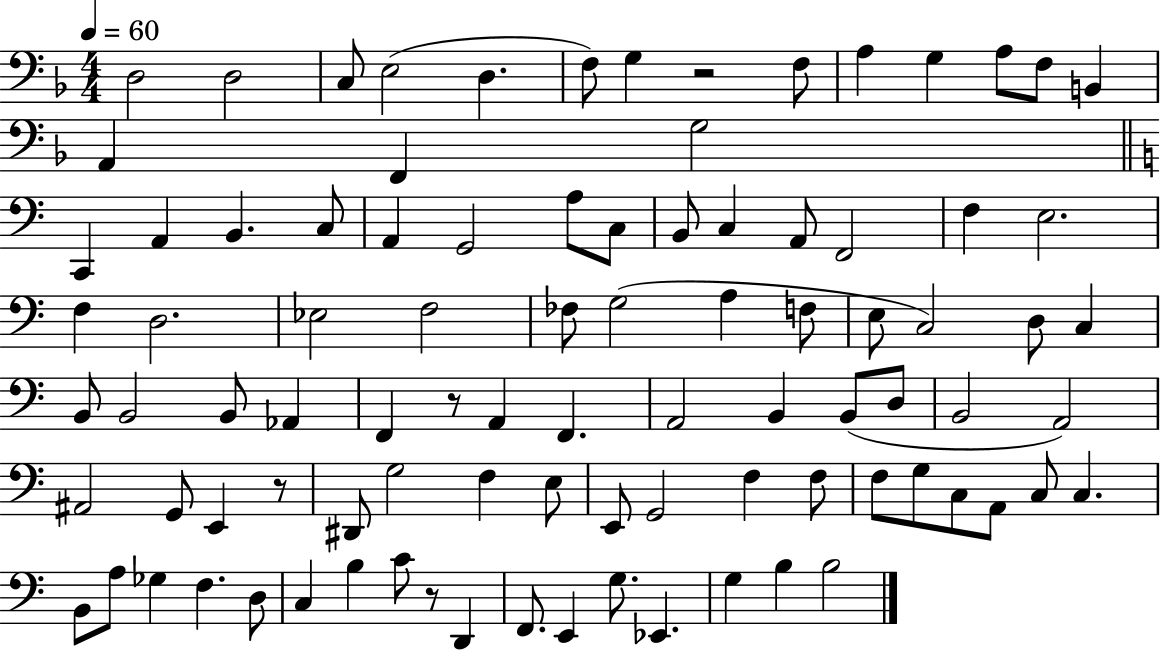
X:1
T:
M:4/4
L:1/8
Q:1/4=60
K:F clef=bass
D,4 D,4 | C, (E,4 D,3 | F,) G,2 z4 F, | A,2 G,2 A, F, =B,,2 |
A,,2 F,,2 G,4 ||
K:C clef=bass
C,,2 A,,2 B,,3 C, | A,,2 G,,4 A, C, | B,, C,2 A,, F,,4 | F,2 E,6 |
F,2 D,6 | _E,4 F,4 | _F, (G,4 A,2 =F, | E, C,4) D, C,2 |
B,, B,,4 B,, _A,,2 | F,,2 z A,,2 F,,3 | A,,4 B,,2 (B,, D, | B,,4 A,,4) |
^A,,4 G,, E,,2 z | ^D,, G,4 F,2 E, | E,, G,,4 F,2 F, | F, G, C, A,, C, C,3 |
B,, A, _G,2 F,3 D, | C,2 B,2 C z D,,2 | F,,3/2 E,,2 G,3/2 _E,,3 | G,2 B,2 B,4 |]